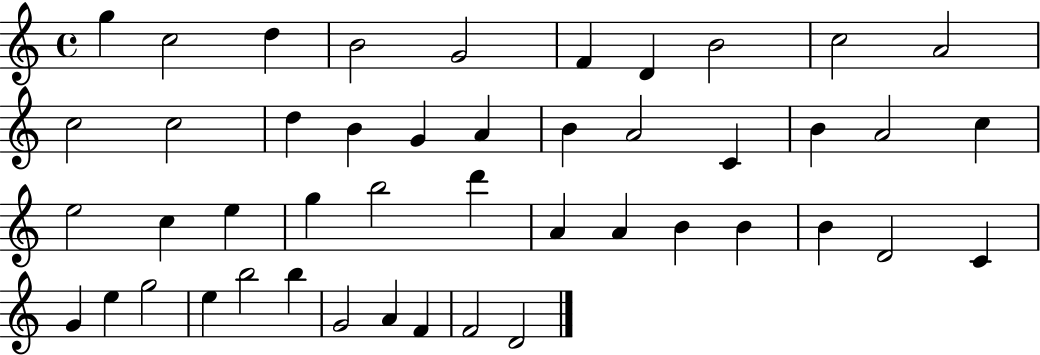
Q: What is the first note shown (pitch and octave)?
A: G5